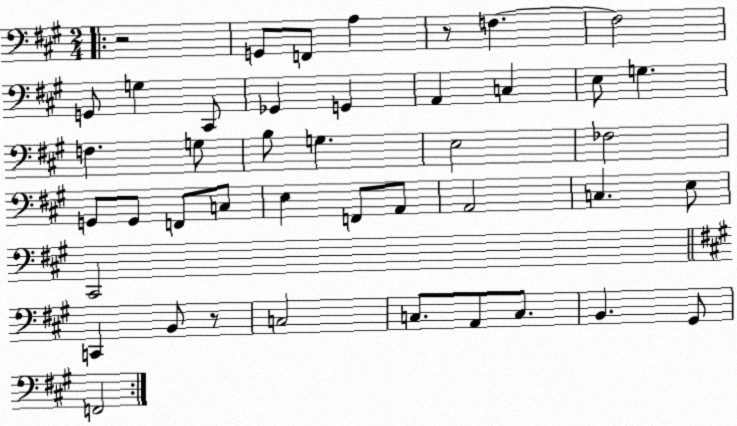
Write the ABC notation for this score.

X:1
T:
M:2/4
L:1/8
K:A clef=bass
|: z4 | =G,, =F,, A,2 | z =F,3- | =F,4 |
=G,, =G,2 C,, | _G,,2 =G,,2 | A,,2 =C,2 | E, =G,3 |
=F,3 =G, | B, =G,3 | E,4 | _F,4 |
=G,, =G,, =F,, =C, | E,2 =F,, A,, | A,,4 | =C,3 E, |
C,,4 ||
K:A clef=bass
=C,,2 B,, z | =C,4 | =C,3/2 A,, =C,3/2 | B,,3 G,, |
=F,,4 :|